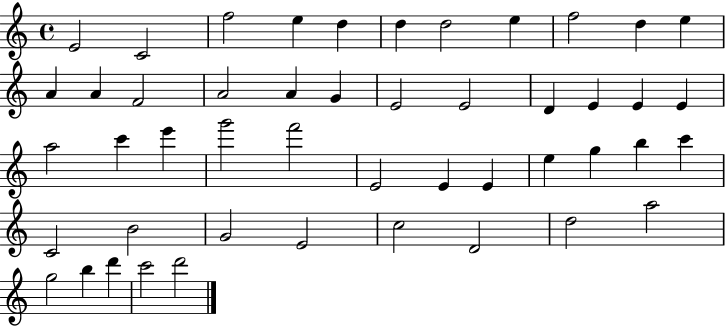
{
  \clef treble
  \time 4/4
  \defaultTimeSignature
  \key c \major
  e'2 c'2 | f''2 e''4 d''4 | d''4 d''2 e''4 | f''2 d''4 e''4 | \break a'4 a'4 f'2 | a'2 a'4 g'4 | e'2 e'2 | d'4 e'4 e'4 e'4 | \break a''2 c'''4 e'''4 | g'''2 f'''2 | e'2 e'4 e'4 | e''4 g''4 b''4 c'''4 | \break c'2 b'2 | g'2 e'2 | c''2 d'2 | d''2 a''2 | \break g''2 b''4 d'''4 | c'''2 d'''2 | \bar "|."
}